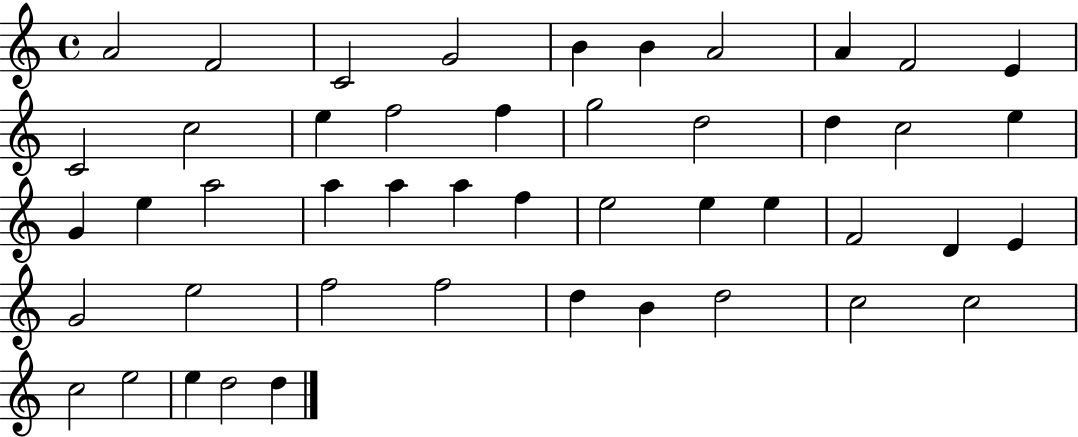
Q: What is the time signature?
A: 4/4